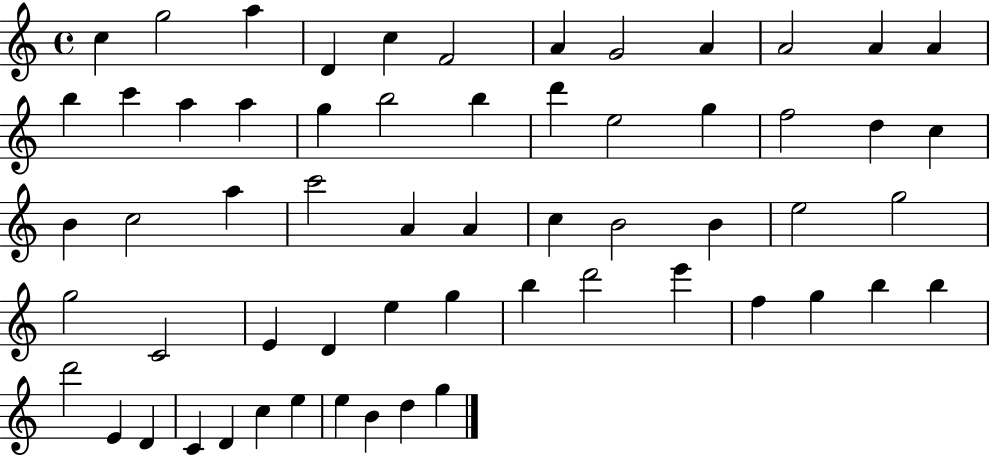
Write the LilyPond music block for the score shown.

{
  \clef treble
  \time 4/4
  \defaultTimeSignature
  \key c \major
  c''4 g''2 a''4 | d'4 c''4 f'2 | a'4 g'2 a'4 | a'2 a'4 a'4 | \break b''4 c'''4 a''4 a''4 | g''4 b''2 b''4 | d'''4 e''2 g''4 | f''2 d''4 c''4 | \break b'4 c''2 a''4 | c'''2 a'4 a'4 | c''4 b'2 b'4 | e''2 g''2 | \break g''2 c'2 | e'4 d'4 e''4 g''4 | b''4 d'''2 e'''4 | f''4 g''4 b''4 b''4 | \break d'''2 e'4 d'4 | c'4 d'4 c''4 e''4 | e''4 b'4 d''4 g''4 | \bar "|."
}